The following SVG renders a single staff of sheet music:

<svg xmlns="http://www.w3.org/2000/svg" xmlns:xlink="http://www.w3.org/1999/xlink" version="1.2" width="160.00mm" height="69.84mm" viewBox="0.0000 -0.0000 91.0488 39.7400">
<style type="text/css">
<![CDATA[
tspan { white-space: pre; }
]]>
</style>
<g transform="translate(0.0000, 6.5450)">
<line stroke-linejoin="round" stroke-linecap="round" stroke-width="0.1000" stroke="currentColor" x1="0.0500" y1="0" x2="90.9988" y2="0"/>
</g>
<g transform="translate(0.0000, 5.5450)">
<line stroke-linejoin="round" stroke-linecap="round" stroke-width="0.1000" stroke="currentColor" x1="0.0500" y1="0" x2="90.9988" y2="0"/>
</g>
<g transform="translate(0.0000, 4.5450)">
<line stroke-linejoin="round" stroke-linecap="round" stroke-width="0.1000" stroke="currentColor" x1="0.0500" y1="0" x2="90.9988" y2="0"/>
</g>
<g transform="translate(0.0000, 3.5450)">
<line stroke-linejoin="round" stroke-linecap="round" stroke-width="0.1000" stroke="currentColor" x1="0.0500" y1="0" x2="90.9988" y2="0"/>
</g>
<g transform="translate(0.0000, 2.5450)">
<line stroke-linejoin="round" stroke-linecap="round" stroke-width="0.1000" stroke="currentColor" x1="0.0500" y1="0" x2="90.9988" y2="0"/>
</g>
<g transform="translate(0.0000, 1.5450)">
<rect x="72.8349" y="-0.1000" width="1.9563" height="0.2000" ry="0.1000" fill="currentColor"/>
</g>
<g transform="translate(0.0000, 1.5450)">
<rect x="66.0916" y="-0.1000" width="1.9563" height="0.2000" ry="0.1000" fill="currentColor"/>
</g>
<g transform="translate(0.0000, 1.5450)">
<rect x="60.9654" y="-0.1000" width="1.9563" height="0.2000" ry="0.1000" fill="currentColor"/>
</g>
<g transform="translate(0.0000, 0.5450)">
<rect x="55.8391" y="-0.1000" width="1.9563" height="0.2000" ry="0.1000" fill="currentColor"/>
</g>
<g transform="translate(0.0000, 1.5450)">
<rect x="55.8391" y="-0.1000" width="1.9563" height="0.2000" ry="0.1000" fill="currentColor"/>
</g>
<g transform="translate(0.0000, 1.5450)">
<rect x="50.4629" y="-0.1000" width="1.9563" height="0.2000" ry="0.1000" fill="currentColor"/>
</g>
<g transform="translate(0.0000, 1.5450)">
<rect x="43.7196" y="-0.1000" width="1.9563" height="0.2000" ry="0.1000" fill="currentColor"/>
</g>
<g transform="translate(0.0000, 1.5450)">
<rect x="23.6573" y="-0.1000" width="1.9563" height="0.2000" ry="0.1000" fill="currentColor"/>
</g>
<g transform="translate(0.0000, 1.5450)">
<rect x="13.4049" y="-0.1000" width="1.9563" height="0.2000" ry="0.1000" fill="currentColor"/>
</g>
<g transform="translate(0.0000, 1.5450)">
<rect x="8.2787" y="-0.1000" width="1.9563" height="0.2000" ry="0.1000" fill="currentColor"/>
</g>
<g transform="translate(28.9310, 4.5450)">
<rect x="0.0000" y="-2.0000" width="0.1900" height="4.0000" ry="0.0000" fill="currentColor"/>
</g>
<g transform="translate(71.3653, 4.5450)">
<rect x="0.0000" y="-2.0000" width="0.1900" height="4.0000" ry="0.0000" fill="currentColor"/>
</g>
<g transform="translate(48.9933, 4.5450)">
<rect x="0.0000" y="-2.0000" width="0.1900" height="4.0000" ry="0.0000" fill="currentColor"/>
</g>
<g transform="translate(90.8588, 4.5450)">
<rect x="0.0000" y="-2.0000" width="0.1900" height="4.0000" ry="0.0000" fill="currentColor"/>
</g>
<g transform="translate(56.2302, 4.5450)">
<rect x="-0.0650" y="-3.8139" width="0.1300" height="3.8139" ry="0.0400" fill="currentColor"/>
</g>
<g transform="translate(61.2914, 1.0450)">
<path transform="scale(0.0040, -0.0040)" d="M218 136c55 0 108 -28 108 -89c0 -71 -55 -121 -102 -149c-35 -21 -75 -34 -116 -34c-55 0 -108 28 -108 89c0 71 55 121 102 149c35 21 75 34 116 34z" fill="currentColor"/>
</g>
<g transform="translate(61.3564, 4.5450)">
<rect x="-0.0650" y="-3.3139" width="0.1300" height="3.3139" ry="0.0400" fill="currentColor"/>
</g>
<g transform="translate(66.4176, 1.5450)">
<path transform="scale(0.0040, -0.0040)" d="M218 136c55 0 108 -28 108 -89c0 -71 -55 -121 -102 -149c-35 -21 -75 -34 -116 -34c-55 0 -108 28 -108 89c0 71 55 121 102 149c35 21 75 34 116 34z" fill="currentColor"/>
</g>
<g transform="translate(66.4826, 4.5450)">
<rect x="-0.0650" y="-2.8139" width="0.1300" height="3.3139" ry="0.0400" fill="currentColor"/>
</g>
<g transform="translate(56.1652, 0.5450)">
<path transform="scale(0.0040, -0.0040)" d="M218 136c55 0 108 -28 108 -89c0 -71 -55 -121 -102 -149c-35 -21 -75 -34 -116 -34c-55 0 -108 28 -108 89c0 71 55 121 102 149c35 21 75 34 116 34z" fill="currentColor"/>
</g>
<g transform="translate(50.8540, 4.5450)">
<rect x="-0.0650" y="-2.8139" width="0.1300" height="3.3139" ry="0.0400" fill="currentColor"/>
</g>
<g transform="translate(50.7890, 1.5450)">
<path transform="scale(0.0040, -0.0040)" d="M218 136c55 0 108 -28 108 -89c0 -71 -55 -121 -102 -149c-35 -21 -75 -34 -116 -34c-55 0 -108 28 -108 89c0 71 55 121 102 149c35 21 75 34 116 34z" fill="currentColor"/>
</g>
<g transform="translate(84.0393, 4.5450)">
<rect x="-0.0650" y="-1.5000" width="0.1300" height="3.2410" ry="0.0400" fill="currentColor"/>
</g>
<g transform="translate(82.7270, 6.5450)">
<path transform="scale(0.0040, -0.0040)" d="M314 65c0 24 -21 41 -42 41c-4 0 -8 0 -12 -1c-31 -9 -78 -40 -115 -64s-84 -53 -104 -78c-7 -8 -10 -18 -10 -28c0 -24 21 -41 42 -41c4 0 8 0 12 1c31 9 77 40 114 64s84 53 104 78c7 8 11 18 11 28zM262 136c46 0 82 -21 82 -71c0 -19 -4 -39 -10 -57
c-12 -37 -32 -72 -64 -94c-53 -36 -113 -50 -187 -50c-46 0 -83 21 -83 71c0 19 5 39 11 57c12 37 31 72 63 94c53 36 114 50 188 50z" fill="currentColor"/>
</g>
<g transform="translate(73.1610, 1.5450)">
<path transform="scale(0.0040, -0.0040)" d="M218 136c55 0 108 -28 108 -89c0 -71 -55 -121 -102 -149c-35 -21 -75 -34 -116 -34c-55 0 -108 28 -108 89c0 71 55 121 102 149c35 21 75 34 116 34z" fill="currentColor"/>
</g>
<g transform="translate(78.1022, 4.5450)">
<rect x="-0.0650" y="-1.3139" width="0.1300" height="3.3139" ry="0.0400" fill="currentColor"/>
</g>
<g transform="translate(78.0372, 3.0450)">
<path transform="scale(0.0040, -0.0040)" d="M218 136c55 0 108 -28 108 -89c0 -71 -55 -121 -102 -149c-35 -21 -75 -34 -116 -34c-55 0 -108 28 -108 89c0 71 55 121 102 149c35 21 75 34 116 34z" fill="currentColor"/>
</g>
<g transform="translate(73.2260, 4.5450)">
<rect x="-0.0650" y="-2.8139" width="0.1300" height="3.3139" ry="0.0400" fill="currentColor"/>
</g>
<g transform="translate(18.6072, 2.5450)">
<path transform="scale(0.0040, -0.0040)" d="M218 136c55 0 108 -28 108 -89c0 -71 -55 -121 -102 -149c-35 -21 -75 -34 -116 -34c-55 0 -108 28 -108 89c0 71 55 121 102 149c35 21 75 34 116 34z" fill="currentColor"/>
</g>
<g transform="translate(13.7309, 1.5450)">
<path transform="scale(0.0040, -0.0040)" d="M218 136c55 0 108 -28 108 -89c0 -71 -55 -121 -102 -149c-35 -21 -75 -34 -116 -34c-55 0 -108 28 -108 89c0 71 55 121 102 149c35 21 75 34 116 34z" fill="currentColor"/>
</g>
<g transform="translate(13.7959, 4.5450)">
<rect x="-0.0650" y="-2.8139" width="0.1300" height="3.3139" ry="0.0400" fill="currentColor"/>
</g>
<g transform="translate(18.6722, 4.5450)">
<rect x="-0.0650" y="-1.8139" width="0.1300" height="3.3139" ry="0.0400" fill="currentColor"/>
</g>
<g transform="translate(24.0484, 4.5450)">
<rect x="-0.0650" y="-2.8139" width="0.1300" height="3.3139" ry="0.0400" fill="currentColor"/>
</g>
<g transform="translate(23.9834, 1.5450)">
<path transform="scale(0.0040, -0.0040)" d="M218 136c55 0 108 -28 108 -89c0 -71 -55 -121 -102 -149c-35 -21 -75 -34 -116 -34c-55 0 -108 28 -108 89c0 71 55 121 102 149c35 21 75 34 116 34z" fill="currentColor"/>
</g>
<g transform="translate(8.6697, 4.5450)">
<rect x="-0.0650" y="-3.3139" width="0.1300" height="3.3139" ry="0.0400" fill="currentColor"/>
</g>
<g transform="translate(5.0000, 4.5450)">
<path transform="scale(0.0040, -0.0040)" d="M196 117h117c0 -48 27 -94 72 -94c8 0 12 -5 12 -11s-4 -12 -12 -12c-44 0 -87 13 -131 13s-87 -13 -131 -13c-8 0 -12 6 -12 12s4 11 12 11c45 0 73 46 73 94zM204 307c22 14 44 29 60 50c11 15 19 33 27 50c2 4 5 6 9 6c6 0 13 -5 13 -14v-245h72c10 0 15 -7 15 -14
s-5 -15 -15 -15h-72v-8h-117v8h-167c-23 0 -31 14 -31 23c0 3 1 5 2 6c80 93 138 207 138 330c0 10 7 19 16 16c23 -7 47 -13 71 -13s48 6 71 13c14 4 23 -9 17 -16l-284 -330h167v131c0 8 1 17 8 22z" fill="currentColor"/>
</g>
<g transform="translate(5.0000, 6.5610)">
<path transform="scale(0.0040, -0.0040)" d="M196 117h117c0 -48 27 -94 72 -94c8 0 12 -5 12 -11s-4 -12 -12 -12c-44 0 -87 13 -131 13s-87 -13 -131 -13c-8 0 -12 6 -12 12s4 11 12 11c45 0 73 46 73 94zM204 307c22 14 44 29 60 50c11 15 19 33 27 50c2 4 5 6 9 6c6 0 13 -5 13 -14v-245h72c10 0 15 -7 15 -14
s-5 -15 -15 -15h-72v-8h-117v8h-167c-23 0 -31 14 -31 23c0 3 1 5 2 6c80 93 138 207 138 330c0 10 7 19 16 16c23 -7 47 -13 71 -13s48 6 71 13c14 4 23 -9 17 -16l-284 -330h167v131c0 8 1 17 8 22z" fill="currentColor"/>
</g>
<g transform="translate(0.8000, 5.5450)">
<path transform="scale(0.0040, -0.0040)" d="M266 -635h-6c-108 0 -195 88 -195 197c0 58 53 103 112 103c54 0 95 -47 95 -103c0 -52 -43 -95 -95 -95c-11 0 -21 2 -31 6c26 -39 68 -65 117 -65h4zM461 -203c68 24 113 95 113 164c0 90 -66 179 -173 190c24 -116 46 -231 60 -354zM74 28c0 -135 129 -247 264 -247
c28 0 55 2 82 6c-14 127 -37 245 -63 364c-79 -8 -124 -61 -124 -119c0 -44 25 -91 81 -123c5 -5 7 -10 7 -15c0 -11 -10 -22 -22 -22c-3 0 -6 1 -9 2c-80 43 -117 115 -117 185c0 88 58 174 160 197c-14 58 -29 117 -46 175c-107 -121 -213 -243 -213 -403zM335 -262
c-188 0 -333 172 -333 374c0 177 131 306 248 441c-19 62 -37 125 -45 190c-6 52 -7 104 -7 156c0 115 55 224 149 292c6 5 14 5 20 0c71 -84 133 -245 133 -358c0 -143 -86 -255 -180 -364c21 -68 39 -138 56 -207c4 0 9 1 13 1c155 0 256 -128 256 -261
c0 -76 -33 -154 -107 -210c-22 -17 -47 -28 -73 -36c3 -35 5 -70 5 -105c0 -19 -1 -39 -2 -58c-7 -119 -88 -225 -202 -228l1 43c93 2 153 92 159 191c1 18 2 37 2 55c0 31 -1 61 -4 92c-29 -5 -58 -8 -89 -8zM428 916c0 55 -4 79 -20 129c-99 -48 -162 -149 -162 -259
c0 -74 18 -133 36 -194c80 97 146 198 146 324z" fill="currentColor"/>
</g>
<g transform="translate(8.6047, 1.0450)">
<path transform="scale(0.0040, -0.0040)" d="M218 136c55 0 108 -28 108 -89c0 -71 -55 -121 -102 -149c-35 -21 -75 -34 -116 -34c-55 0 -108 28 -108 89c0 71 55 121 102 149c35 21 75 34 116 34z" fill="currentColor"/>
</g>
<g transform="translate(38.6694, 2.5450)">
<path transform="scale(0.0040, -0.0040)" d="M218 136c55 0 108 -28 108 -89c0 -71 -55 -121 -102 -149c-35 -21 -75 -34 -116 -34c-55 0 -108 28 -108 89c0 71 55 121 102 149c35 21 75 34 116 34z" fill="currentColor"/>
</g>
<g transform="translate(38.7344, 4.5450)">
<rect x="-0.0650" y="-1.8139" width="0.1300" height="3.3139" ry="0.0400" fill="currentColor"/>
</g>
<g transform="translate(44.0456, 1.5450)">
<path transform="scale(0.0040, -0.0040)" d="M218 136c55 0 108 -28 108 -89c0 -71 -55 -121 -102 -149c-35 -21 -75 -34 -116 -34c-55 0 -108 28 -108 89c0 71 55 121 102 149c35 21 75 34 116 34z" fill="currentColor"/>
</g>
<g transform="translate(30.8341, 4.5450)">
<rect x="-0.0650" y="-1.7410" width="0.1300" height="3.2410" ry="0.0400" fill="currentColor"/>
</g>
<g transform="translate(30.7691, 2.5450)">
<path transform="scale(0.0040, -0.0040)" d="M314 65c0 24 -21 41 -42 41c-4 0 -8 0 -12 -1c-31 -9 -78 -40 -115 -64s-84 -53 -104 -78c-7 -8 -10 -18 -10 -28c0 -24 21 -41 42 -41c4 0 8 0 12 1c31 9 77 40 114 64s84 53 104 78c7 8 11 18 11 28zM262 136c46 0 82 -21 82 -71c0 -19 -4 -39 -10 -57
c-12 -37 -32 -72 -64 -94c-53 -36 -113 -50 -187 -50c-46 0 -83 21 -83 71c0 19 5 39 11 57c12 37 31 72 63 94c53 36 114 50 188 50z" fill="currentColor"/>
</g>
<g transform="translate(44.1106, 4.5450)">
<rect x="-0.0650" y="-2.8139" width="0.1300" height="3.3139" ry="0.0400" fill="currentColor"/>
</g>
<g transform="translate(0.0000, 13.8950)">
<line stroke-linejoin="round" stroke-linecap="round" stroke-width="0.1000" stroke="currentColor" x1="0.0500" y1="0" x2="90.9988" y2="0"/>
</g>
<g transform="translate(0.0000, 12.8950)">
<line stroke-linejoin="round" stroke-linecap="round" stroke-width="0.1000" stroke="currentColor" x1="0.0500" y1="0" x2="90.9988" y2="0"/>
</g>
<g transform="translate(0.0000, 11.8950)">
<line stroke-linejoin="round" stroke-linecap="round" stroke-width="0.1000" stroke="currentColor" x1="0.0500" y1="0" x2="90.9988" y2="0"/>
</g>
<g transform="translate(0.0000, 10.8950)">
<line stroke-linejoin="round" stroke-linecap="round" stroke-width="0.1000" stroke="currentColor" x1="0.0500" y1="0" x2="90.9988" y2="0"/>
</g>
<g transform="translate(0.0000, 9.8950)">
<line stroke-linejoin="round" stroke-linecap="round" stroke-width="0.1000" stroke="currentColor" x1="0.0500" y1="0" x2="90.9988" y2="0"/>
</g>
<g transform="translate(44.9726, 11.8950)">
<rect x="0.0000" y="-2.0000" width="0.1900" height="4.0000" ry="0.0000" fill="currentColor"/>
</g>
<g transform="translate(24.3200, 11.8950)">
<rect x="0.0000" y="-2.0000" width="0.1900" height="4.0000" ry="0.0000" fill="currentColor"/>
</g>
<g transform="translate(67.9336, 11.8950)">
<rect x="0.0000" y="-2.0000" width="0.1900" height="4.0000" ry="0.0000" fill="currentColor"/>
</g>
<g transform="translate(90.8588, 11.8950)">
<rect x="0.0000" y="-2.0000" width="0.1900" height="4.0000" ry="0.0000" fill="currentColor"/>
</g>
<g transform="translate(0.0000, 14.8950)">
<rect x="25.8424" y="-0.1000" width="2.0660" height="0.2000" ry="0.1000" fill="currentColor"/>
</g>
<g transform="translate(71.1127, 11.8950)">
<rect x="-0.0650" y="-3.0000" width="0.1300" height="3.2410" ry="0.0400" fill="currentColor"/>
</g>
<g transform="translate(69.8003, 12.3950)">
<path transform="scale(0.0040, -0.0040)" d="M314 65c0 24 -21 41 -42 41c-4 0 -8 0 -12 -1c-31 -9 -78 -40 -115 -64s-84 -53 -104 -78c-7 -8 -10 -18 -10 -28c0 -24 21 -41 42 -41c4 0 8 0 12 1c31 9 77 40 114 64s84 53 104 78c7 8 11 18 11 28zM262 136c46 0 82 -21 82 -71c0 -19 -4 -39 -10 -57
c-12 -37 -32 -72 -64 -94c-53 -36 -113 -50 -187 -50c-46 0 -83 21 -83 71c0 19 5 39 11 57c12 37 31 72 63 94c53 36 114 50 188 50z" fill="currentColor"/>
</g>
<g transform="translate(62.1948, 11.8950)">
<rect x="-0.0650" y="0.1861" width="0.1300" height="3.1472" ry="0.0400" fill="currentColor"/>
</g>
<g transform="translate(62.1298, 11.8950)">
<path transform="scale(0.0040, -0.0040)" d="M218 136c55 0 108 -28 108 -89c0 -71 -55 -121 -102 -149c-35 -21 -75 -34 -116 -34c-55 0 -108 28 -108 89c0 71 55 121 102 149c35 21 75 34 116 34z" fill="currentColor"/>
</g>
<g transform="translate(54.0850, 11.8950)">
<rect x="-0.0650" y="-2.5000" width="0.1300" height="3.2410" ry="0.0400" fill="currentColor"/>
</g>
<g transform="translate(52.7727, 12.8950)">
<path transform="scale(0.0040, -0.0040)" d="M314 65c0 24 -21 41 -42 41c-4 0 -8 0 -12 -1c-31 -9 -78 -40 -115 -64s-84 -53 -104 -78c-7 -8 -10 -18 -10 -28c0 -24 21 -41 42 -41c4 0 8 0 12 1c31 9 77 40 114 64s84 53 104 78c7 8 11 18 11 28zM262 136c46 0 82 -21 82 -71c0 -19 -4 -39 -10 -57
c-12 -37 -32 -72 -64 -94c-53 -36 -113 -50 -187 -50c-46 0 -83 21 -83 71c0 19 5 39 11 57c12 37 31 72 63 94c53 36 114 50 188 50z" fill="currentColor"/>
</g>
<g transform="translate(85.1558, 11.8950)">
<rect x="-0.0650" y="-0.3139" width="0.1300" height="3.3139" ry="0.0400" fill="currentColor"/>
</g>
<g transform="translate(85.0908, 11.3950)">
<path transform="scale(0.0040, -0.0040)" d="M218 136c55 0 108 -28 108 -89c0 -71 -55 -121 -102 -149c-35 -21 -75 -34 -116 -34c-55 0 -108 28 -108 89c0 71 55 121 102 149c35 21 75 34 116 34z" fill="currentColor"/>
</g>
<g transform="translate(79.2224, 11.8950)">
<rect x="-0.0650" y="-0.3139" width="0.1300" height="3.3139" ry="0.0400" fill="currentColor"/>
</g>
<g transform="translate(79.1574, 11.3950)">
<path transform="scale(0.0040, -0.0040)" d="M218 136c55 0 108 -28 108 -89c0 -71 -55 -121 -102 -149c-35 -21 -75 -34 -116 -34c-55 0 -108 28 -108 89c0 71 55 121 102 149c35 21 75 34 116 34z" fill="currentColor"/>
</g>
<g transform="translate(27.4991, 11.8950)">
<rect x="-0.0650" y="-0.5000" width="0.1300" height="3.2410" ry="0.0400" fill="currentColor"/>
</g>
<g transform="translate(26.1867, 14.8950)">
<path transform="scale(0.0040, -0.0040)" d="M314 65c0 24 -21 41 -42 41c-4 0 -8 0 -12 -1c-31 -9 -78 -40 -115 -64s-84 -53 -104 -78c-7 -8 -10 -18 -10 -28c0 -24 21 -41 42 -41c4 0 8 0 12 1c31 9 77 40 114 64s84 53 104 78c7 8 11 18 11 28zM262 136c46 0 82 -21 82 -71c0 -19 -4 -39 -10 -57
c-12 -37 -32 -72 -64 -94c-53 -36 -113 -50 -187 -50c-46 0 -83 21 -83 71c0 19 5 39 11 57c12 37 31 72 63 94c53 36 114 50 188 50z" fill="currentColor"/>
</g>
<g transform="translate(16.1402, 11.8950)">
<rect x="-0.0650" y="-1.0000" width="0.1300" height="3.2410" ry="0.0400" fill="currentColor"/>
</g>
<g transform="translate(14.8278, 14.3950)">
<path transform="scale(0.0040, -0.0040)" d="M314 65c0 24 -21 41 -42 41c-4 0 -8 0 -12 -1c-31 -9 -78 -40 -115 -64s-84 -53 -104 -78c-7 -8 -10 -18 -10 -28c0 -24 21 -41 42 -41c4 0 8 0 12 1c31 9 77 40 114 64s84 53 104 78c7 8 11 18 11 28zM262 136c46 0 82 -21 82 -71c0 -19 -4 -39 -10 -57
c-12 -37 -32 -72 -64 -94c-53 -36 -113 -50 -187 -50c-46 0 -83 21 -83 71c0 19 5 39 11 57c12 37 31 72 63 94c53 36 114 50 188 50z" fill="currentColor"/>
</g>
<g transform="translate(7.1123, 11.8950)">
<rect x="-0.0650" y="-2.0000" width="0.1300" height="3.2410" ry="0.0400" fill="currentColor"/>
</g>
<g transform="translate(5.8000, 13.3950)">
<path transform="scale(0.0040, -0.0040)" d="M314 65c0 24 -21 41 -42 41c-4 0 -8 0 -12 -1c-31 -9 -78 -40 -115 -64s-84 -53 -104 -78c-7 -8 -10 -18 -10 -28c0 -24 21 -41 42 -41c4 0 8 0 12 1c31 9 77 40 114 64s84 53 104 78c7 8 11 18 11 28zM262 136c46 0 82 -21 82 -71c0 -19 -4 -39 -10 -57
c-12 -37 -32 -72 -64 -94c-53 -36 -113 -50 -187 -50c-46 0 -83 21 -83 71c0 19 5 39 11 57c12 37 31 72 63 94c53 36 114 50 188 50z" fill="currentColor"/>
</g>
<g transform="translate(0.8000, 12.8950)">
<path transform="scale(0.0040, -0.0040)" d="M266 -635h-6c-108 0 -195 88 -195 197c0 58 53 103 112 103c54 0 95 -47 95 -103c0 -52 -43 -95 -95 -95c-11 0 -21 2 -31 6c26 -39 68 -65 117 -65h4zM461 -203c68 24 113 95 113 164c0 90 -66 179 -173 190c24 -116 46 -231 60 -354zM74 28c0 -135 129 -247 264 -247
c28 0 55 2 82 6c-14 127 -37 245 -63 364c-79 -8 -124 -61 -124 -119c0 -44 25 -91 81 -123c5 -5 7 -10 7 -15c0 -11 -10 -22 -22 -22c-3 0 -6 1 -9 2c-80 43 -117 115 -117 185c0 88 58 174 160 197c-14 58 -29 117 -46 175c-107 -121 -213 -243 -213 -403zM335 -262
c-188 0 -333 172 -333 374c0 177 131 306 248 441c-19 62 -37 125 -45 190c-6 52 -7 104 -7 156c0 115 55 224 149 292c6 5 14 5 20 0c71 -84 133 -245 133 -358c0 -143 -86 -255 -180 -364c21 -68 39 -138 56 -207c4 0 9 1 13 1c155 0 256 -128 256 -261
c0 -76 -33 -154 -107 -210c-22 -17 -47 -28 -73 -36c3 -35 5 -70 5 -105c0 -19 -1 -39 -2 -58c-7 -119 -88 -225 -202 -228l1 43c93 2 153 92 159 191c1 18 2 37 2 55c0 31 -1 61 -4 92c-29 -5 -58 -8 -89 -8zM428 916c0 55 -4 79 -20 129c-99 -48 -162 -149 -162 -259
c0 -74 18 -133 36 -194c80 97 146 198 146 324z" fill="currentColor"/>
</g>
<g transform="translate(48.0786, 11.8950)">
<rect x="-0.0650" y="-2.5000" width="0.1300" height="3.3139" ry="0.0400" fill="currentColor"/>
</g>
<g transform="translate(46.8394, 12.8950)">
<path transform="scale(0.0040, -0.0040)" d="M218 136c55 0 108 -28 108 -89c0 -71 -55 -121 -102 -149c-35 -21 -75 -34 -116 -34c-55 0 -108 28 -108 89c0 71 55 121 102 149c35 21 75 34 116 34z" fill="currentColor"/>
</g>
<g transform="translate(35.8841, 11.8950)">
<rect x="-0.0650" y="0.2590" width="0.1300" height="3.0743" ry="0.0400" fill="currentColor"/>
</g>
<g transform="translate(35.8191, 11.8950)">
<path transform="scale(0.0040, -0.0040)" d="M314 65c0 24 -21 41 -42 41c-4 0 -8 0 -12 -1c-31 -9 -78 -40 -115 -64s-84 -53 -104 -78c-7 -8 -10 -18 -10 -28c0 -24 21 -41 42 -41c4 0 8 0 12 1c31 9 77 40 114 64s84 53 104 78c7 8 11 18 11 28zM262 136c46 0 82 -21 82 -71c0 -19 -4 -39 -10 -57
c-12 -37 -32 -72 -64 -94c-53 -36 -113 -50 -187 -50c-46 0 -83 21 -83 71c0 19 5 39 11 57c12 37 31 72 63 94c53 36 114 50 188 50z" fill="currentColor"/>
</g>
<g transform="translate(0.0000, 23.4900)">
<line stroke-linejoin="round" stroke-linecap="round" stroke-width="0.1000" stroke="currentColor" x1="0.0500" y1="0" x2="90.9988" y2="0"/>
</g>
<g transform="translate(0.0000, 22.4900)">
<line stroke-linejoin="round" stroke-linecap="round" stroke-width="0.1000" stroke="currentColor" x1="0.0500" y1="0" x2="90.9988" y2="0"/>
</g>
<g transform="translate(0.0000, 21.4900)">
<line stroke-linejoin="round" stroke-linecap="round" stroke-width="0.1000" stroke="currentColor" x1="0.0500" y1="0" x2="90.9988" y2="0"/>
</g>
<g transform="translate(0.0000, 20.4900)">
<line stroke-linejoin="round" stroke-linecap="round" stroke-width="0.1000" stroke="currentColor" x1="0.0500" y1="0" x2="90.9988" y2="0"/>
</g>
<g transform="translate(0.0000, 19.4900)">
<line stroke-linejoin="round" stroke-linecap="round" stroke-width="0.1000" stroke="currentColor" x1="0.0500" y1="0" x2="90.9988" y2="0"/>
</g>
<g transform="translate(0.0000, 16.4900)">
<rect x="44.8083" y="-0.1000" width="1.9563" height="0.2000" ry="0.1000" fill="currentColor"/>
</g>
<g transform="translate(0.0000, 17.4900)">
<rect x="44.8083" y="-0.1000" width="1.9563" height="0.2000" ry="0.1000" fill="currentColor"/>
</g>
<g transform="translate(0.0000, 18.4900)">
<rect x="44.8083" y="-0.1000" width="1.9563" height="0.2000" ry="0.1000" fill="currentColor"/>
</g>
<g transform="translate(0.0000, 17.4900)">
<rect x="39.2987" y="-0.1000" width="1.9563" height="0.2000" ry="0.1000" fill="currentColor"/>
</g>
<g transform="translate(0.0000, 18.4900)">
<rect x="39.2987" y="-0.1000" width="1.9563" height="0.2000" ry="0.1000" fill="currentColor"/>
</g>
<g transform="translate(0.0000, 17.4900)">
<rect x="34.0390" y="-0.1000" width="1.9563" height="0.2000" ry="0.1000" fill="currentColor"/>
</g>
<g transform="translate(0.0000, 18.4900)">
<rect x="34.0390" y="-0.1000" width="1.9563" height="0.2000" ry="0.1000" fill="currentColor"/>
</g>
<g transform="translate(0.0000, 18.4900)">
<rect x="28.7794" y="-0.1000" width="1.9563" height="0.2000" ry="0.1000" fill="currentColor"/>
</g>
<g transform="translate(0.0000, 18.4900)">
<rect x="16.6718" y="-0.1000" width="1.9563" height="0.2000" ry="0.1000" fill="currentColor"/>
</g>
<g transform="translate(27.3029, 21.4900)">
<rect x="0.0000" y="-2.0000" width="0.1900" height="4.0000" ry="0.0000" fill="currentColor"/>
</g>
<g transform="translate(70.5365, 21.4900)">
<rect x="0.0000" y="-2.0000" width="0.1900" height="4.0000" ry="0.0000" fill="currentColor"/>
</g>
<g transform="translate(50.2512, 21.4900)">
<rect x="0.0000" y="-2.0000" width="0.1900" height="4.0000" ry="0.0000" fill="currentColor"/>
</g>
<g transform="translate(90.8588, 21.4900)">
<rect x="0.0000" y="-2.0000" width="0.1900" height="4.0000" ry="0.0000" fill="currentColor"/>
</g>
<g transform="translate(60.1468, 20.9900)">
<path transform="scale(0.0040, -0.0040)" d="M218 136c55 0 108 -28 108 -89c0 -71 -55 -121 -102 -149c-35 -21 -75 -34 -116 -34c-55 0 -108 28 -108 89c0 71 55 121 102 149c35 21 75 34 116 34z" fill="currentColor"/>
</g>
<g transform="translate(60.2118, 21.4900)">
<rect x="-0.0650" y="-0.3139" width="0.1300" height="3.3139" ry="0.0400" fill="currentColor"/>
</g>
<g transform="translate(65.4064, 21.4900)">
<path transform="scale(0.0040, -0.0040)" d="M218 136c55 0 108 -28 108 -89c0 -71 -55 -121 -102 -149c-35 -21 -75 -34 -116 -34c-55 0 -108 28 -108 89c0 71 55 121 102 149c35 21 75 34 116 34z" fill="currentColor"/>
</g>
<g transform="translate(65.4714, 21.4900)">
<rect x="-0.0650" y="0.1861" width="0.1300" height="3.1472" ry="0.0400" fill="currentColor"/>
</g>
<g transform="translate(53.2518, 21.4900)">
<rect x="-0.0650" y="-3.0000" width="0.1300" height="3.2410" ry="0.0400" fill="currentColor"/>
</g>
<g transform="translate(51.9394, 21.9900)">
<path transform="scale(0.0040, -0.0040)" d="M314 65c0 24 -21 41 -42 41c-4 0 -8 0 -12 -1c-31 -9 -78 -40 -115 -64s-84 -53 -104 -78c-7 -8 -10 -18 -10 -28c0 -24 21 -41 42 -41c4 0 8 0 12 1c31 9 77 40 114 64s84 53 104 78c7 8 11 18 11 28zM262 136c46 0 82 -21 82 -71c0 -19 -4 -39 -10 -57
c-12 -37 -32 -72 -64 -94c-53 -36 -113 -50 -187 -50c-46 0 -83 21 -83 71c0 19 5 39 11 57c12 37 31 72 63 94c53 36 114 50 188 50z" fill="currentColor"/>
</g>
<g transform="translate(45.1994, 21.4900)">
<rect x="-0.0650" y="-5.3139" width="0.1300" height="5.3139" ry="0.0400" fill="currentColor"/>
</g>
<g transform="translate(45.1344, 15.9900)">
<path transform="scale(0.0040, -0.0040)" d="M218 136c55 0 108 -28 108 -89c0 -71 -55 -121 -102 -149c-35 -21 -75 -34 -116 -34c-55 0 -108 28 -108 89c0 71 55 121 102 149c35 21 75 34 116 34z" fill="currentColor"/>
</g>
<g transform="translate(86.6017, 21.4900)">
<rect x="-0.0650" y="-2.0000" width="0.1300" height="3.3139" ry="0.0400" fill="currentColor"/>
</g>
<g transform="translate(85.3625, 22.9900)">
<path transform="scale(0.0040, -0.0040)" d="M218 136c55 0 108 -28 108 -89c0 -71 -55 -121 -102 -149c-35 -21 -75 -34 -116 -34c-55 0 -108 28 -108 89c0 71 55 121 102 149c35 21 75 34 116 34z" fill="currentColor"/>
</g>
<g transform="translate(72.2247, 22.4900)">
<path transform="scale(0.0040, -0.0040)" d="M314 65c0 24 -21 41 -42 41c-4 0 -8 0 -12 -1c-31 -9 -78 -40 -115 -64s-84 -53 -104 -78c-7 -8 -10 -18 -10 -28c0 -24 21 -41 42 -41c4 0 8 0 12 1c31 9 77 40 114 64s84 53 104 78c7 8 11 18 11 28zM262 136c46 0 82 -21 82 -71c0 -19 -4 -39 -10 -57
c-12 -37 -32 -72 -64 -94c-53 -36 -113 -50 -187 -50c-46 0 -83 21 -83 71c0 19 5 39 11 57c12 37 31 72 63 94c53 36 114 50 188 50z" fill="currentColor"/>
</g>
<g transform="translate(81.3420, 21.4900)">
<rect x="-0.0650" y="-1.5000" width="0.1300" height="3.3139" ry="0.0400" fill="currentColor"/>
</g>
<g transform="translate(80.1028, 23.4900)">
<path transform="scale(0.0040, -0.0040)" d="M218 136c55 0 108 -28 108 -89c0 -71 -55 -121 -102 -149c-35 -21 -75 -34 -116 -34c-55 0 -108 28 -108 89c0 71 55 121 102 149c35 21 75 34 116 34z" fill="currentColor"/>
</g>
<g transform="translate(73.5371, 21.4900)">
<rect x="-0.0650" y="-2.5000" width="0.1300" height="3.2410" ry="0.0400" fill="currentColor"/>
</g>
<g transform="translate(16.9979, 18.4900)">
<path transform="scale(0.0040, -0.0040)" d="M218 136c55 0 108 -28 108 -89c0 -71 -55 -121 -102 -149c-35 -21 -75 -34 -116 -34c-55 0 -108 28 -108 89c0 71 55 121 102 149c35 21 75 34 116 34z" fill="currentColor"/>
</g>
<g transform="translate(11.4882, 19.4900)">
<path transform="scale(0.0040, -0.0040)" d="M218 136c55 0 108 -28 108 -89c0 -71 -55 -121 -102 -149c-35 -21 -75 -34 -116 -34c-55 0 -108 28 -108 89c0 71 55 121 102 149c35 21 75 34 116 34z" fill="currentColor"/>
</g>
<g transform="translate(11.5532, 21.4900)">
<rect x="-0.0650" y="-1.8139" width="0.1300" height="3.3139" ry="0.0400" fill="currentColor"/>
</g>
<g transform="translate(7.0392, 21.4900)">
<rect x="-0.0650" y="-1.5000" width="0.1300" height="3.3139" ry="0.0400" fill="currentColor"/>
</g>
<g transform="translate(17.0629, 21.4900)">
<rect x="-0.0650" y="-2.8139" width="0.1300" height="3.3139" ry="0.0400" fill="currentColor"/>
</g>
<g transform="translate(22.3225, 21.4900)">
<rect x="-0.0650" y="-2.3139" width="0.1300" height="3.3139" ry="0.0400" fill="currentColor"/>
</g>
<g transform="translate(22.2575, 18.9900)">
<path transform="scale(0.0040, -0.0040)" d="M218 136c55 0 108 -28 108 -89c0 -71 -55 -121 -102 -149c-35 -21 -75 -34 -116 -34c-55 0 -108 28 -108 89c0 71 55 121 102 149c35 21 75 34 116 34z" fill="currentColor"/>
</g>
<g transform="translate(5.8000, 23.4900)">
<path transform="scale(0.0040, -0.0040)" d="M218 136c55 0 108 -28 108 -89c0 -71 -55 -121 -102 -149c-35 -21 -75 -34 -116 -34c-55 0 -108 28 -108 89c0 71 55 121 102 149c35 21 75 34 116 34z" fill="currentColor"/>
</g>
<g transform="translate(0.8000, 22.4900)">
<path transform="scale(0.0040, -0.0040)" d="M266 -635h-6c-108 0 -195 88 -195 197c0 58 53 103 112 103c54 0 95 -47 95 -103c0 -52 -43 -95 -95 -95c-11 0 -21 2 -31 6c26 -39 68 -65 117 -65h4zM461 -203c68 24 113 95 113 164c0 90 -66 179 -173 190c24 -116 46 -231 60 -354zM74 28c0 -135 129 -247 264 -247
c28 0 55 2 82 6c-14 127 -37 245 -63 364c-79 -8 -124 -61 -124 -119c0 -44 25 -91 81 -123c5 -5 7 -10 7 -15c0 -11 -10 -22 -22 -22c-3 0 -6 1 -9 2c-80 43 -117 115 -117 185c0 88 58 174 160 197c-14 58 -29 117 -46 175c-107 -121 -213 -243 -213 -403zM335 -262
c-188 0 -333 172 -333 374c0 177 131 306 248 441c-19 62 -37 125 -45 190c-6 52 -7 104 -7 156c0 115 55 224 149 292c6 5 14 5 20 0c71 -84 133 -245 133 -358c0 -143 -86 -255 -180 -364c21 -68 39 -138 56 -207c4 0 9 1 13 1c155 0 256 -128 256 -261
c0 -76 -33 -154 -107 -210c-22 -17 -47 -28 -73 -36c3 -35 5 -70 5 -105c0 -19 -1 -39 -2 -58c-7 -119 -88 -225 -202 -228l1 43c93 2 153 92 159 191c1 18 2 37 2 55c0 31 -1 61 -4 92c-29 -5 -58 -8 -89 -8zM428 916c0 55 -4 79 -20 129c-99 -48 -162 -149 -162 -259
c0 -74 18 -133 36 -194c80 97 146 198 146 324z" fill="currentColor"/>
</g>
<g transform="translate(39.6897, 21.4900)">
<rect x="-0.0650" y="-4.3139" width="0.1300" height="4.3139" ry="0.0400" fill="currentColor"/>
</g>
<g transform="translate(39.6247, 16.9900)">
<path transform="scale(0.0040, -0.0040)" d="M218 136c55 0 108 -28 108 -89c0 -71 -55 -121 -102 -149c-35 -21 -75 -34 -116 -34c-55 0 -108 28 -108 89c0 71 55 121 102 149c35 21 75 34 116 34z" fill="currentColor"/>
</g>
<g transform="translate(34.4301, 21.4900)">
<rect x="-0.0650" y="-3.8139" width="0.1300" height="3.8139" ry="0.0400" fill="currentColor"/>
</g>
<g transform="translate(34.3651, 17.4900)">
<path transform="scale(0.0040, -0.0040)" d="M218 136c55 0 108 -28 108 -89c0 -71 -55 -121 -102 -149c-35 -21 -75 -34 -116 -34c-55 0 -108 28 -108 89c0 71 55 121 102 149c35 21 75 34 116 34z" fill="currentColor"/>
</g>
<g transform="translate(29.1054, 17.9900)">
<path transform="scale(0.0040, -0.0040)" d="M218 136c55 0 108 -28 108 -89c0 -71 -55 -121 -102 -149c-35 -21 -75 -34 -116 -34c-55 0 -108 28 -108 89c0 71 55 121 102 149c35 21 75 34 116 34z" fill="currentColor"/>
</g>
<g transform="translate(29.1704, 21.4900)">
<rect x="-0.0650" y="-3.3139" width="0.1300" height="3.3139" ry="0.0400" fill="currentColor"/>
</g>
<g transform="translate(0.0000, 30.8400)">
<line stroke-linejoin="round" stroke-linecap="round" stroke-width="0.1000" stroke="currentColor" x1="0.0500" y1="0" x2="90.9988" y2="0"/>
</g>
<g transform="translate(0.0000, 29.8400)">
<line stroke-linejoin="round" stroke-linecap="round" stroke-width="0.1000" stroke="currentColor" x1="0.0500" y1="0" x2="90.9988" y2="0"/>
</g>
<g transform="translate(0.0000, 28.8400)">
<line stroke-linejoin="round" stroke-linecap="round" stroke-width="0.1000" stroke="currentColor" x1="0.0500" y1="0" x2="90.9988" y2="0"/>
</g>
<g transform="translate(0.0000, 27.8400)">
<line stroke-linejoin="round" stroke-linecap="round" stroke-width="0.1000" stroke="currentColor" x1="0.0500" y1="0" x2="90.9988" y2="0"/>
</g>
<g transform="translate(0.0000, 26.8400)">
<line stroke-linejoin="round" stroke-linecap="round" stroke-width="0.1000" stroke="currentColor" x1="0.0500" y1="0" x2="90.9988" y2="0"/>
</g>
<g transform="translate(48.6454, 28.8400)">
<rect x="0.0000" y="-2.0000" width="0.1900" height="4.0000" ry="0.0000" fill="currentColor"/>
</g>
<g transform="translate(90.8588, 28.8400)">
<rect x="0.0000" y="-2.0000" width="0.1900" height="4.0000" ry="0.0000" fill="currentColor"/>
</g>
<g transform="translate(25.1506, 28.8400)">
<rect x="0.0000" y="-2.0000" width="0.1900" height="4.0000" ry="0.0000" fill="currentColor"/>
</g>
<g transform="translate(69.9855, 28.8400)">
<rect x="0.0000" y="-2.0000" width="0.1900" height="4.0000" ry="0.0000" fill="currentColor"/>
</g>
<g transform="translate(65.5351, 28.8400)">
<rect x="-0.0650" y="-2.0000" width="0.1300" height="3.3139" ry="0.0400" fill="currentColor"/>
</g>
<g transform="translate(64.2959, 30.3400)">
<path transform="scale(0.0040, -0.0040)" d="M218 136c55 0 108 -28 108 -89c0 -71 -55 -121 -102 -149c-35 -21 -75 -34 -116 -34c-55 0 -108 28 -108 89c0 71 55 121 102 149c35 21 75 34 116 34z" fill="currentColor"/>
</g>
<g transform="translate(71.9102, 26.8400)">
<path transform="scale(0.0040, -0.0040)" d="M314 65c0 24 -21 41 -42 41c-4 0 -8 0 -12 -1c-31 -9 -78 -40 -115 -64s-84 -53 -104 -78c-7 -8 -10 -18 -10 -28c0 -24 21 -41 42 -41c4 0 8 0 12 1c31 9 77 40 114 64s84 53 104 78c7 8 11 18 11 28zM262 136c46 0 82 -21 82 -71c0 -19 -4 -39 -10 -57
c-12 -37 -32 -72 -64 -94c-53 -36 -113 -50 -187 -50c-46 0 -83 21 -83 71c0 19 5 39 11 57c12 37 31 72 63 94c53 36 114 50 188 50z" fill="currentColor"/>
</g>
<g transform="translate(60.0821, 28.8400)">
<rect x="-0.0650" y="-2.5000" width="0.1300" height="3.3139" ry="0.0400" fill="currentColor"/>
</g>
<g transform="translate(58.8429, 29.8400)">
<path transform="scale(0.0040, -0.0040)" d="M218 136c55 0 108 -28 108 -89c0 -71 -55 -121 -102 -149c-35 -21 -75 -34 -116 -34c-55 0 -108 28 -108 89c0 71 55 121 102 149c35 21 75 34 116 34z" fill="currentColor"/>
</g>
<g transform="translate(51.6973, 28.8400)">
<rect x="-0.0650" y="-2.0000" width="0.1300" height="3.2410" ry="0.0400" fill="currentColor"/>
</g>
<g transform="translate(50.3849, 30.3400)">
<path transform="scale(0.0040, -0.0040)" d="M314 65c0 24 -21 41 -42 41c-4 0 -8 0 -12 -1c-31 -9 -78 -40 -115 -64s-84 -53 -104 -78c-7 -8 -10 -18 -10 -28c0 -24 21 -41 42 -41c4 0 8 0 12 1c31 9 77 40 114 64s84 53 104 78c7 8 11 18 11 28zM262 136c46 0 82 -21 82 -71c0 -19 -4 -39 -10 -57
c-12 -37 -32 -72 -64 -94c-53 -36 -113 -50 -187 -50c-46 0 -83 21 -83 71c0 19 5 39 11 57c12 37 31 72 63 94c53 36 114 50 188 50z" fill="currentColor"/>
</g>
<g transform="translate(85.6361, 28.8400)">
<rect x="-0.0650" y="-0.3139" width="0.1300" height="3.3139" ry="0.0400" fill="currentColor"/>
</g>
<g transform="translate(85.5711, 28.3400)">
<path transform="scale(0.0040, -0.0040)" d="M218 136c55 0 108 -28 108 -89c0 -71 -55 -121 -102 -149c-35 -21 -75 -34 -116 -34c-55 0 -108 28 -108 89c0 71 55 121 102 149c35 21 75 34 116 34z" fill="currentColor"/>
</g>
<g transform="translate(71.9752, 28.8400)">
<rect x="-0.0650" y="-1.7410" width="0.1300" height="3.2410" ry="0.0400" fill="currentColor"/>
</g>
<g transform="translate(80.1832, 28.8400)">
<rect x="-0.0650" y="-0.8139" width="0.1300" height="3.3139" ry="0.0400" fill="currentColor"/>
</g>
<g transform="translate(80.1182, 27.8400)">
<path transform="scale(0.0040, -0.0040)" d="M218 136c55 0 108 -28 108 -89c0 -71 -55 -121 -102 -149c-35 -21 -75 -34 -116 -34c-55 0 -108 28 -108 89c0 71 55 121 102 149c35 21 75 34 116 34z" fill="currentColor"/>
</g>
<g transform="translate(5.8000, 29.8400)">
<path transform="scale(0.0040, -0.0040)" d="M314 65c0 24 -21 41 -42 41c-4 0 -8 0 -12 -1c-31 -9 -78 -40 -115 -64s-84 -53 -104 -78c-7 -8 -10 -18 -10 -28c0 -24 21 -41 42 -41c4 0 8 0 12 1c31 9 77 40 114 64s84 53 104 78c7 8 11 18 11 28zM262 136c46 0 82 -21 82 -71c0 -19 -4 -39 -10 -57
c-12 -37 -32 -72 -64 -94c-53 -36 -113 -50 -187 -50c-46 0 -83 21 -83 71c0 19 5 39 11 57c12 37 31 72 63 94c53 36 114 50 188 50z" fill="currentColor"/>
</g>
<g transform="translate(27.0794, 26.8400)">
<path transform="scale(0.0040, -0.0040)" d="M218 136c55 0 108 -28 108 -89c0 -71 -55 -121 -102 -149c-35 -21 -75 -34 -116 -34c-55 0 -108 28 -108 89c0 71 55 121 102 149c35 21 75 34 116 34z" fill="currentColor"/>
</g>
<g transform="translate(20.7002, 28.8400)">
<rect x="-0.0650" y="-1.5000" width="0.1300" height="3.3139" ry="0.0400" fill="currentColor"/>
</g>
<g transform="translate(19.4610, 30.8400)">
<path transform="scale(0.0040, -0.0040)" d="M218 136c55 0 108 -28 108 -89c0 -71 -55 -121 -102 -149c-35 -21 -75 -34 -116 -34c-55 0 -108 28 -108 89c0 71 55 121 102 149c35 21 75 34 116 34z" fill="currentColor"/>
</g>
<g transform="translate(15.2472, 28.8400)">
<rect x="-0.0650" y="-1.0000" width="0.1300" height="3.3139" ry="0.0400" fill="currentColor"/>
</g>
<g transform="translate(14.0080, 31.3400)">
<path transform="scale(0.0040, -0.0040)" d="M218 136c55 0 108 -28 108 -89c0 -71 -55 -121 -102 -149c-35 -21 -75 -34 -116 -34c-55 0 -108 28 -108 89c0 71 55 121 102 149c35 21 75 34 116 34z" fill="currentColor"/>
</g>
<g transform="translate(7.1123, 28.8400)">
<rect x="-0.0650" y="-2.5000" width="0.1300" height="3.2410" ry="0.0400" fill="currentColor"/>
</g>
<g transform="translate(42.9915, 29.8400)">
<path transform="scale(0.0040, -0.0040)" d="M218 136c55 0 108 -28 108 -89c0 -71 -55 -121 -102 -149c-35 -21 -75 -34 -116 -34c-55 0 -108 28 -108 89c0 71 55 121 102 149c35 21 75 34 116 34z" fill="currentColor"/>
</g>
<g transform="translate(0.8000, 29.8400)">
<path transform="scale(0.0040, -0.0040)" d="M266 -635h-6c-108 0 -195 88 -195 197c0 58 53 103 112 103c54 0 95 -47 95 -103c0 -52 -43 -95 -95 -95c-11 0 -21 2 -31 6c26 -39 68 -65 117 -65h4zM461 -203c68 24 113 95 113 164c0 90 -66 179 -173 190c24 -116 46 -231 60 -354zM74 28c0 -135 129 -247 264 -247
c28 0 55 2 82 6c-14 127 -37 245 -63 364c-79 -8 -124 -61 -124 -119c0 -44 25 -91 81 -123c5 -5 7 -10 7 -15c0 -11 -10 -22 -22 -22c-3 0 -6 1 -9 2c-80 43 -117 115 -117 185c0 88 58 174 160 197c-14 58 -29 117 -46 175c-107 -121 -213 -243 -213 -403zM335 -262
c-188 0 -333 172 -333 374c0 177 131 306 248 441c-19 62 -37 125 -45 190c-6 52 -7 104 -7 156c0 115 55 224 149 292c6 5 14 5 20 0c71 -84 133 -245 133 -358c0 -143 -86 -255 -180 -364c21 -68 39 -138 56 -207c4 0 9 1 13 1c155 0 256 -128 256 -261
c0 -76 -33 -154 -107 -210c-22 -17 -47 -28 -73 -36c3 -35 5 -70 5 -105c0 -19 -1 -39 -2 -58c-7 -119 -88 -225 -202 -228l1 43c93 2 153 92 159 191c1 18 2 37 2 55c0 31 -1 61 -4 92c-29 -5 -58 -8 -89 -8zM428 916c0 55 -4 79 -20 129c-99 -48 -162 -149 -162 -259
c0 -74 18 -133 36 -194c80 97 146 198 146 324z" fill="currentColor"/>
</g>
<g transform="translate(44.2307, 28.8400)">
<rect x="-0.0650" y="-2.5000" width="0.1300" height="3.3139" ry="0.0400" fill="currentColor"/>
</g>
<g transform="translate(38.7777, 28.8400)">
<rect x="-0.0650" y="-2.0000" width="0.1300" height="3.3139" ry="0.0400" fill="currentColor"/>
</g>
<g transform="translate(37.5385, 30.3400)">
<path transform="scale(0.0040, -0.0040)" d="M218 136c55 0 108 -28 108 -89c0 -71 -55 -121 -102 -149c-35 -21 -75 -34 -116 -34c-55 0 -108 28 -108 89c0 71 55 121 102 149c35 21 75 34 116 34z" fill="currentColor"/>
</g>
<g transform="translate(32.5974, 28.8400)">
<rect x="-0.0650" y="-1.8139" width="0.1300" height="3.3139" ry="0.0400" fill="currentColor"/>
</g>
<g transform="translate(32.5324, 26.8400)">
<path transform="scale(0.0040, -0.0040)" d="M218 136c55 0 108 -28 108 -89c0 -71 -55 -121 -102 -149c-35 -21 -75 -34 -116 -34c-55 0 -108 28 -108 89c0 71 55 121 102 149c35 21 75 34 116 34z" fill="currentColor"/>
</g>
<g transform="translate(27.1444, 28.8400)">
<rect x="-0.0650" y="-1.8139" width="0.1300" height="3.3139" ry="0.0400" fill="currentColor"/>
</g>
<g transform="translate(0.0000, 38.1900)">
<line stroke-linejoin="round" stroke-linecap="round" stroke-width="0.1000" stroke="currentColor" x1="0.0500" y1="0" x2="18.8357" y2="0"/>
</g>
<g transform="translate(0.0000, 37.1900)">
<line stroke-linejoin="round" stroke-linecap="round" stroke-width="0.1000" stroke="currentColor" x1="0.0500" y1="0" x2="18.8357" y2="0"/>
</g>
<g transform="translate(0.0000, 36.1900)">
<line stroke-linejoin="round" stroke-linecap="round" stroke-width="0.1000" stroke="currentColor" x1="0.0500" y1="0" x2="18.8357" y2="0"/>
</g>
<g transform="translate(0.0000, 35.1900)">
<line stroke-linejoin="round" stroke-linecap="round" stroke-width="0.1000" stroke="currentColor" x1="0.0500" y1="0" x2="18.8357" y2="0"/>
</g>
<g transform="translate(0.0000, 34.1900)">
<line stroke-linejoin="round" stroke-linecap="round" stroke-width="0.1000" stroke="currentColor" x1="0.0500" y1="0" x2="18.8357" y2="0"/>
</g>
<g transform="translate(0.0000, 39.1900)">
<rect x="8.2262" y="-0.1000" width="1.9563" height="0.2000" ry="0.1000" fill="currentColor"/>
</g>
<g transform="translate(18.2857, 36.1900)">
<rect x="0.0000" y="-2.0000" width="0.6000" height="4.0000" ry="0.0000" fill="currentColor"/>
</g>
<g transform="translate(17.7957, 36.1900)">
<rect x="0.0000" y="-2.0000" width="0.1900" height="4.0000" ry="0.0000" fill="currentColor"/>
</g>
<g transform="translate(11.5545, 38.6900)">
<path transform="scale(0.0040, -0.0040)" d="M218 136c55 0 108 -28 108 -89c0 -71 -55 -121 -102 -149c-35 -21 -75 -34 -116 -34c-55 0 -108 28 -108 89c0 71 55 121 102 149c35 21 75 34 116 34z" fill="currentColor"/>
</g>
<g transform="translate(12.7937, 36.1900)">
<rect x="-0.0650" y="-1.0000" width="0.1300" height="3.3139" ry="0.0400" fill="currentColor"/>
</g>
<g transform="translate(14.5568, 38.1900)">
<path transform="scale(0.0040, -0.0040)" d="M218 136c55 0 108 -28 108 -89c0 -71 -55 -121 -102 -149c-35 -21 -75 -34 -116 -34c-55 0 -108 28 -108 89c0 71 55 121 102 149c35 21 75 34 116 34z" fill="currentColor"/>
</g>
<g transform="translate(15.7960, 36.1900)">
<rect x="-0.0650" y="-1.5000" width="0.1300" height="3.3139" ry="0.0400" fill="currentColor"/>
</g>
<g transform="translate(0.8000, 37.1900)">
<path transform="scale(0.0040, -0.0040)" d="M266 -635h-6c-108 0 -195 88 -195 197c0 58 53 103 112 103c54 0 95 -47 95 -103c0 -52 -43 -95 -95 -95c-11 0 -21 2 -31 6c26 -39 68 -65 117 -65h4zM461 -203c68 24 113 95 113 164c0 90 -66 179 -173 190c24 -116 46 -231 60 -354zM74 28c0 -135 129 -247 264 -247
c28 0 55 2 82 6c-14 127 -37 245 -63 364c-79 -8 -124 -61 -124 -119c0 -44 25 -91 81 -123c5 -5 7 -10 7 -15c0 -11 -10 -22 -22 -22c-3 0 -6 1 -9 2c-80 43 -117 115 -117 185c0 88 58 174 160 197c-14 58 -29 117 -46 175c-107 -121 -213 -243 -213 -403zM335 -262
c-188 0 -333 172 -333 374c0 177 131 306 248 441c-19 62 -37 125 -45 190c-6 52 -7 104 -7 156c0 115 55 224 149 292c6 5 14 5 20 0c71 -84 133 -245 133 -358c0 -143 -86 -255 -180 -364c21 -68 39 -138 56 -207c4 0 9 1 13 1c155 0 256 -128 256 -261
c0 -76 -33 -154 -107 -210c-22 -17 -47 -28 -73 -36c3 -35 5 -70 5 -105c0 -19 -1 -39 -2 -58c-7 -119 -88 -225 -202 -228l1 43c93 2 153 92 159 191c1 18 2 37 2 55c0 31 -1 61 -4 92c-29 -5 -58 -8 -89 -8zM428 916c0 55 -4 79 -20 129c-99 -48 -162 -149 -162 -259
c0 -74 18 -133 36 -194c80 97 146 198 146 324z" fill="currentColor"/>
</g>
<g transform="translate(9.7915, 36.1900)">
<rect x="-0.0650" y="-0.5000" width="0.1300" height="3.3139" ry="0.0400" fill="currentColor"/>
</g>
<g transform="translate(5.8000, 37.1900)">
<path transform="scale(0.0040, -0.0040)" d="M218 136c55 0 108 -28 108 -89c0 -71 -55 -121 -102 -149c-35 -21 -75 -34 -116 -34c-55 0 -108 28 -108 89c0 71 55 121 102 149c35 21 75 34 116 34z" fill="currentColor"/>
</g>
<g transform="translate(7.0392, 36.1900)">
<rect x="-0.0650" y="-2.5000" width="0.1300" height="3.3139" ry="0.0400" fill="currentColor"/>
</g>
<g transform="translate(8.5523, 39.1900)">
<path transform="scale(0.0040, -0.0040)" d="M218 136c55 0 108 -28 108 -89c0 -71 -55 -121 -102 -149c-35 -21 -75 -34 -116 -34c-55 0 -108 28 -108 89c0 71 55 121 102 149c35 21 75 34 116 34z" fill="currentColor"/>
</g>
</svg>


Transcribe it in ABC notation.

X:1
T:
M:4/4
L:1/8
K:C
b2 a2 f2 a2 | f4 f2 a2 | a2 c'2 b2 a2 | a2 e2 E4 |
F4 D4 | C4 B4 | G2 G4 B2 | A4 c2 c2 |
E2 f2 a2 g2 | b2 c'2 d'2 f'2 | A4 c2 B2 | G4 E2 F2 |
G4 D2 E2 | f2 f2 F2 G2 | F4 G2 F2 | f4 d2 c2 |
G2 C2 D2 E2 |]